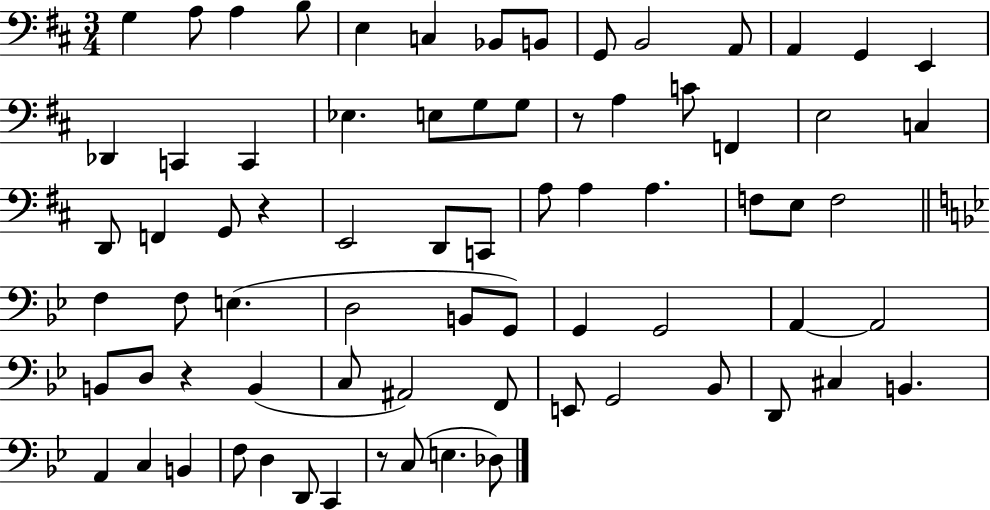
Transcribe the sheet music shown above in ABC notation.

X:1
T:
M:3/4
L:1/8
K:D clef=bass
G,2 A, A,2 B, | E,2 =C,2 _B,, =B,, | G,, B,,4 A,, | A,,2 G,,2 E,,2 |
_D,,2 =C,,2 =C,,2 | _E,3 =E, G, G, | z A,2 =C =F,,2 | E,4 =C,2 |
D,, =F,,2 G,, z2 | E,,4 D,, =C,, | A, A,2 A,3 | =F, E, =F,4 ||
K:Bb clef=bass
F,2 F, (=E,3 | D,4 =B,, G,,) | G,,2 G,,4 | A,,2- A,,4 |
=B,, D, z2 (=B,,2 | C, ^A,,4) F,, | =E,, G,,4 B,, | D,, ^C,2 =B,,3 |
A,,2 C,2 =B,,2 | F, D,2 D,, C,,2 | z (C, =E,3 _D,) |]